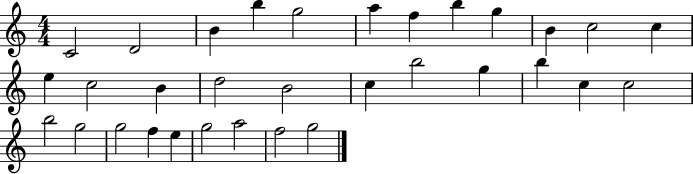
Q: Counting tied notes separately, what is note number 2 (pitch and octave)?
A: D4